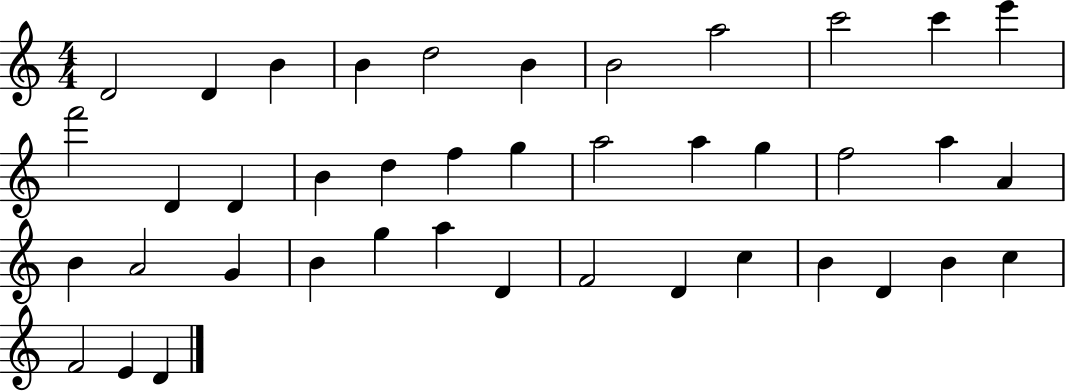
X:1
T:
M:4/4
L:1/8
K:C
D4 D2 B2 | B2 d4 B2 | B4 a4 | c'4 c'2 e'2 |
f'4 D2 D2 | B2 d2 f2 g2 | a4 a2 g2 | f4 a2 A2 |
B2 A4 G2 | B2 g2 a2 D2 | F4 D2 c2 | B2 D2 B2 c2 |
F4 E2 D2 |]